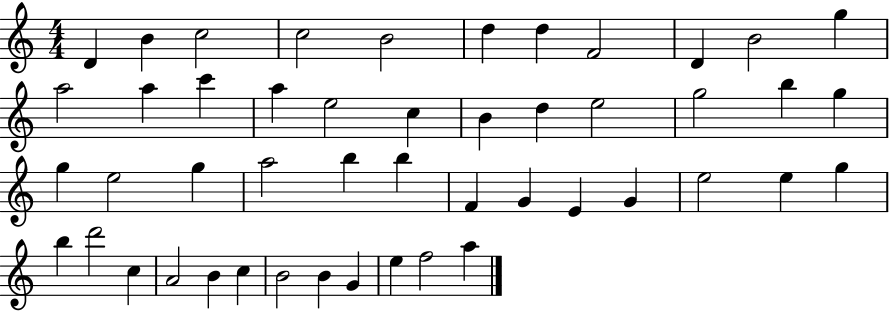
D4/q B4/q C5/h C5/h B4/h D5/q D5/q F4/h D4/q B4/h G5/q A5/h A5/q C6/q A5/q E5/h C5/q B4/q D5/q E5/h G5/h B5/q G5/q G5/q E5/h G5/q A5/h B5/q B5/q F4/q G4/q E4/q G4/q E5/h E5/q G5/q B5/q D6/h C5/q A4/h B4/q C5/q B4/h B4/q G4/q E5/q F5/h A5/q